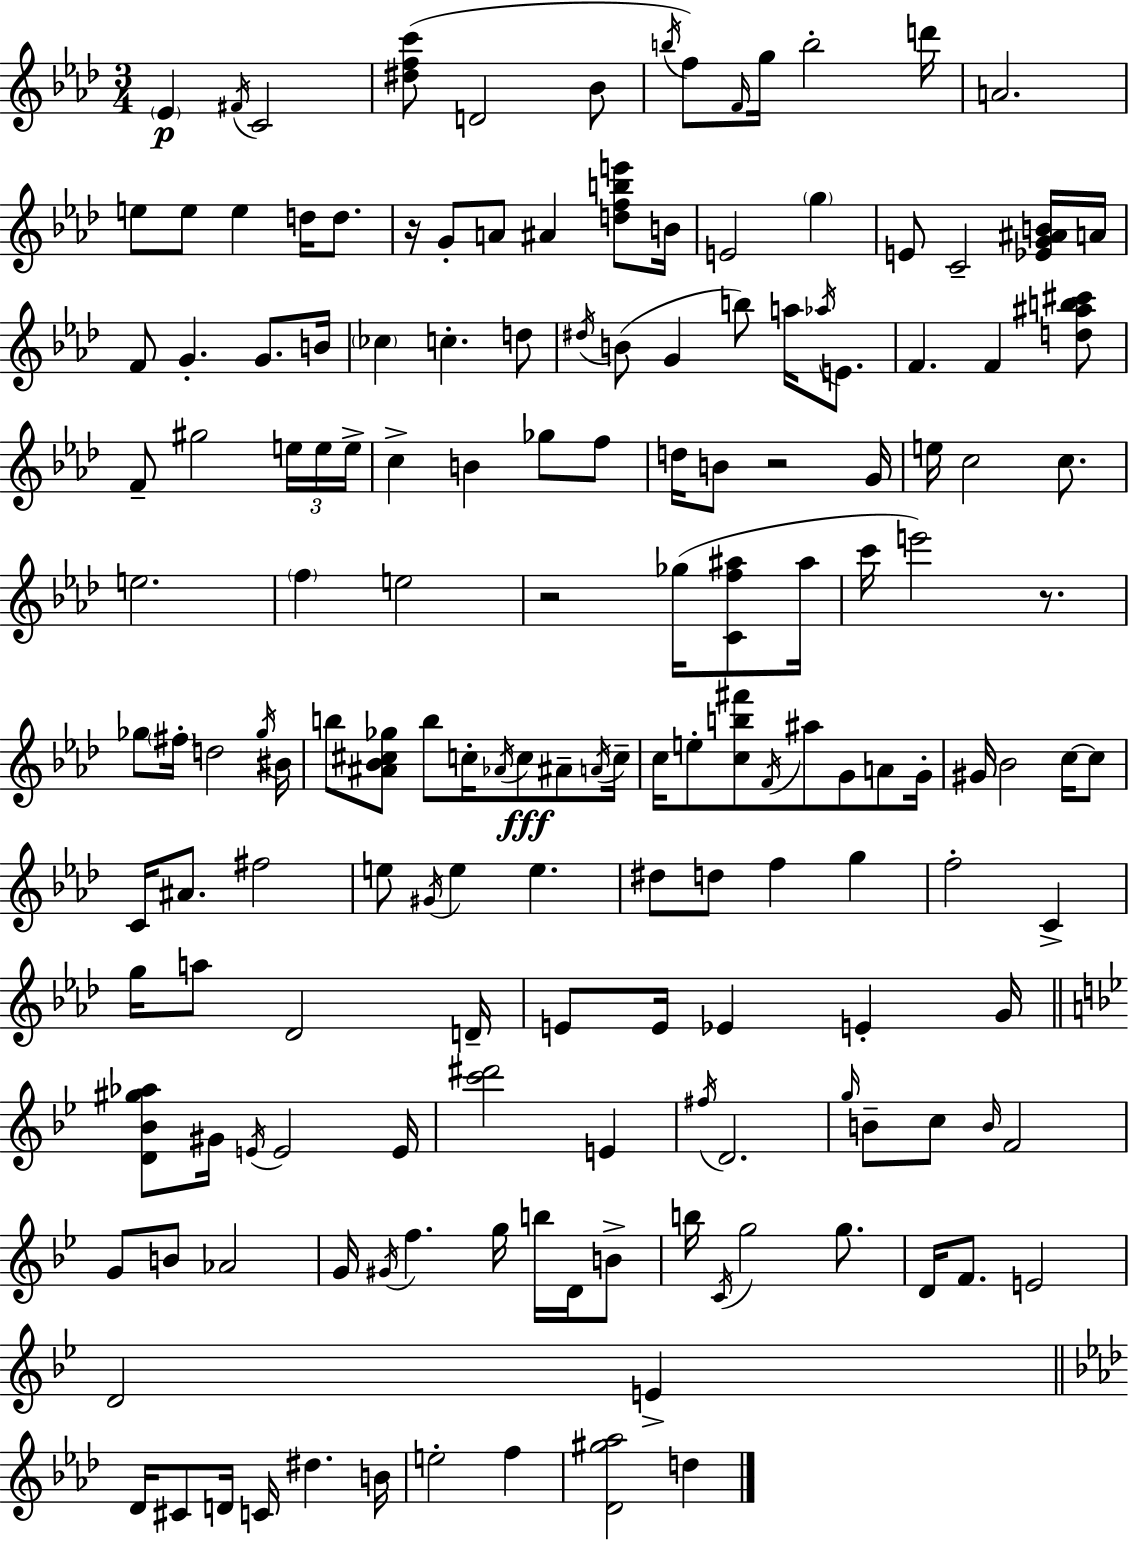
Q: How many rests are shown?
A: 4